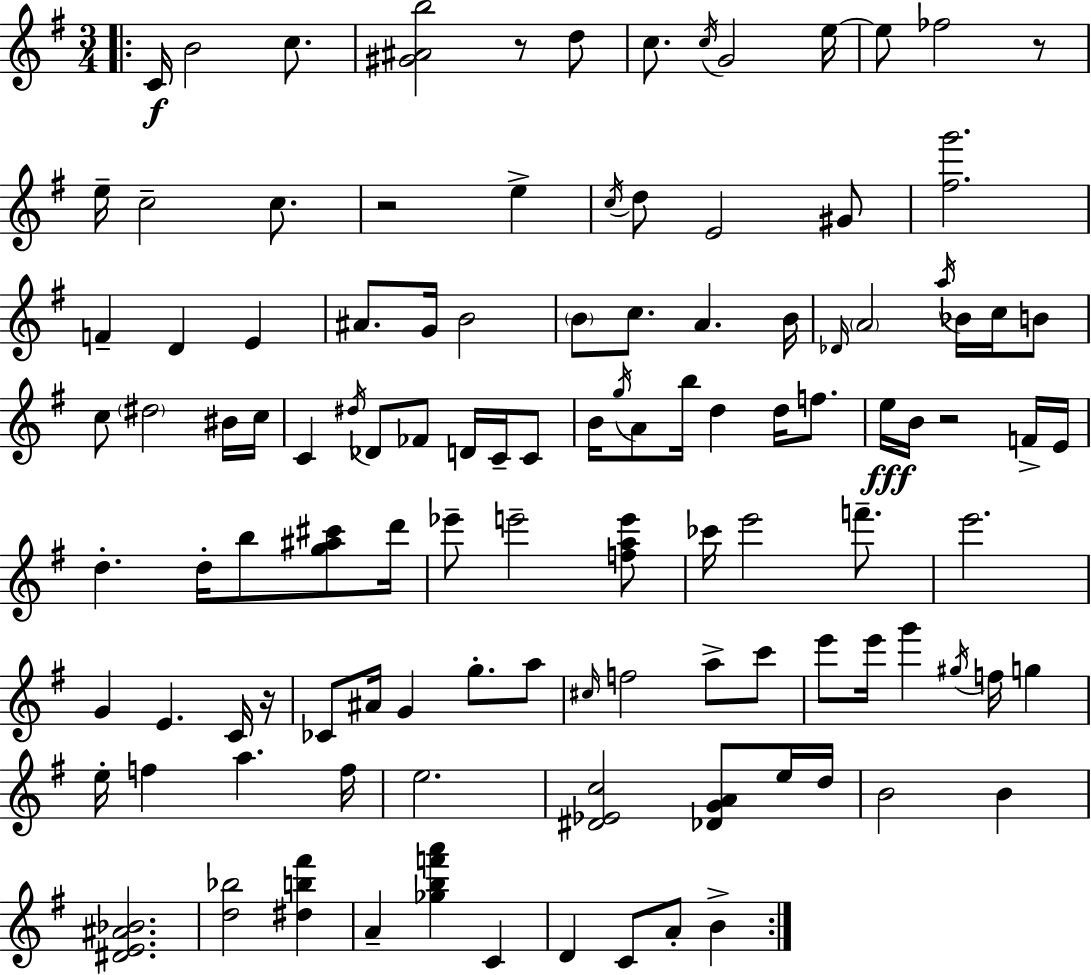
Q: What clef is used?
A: treble